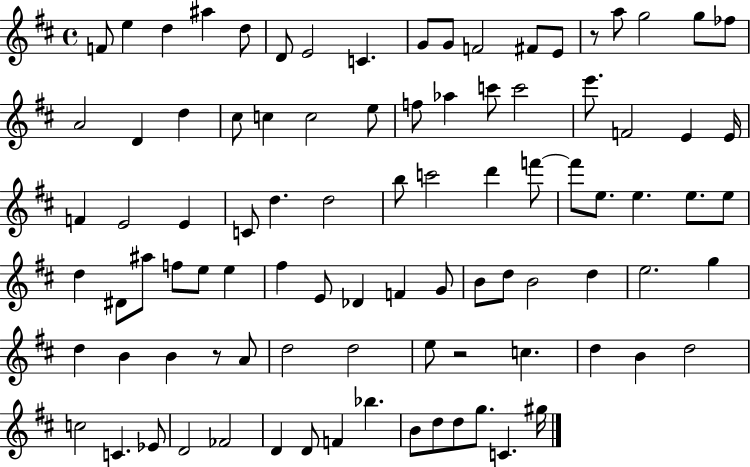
X:1
T:
M:C
L:1/8
K:D
=F e2 d2 ^a2 d | D E4 =C3 | G G =F4 ^F E | z a g4 g _f |
A4 D2 d2 | c =c2 =c4 e | =f _a2 =c' =c'4 | e'3/2 =F4 E2 E/2 |
=F2 E4 E2 | =C d3 d4 | b =c'4 d'2 =f'- | =f' e3/2 e3 e3/2 e |
d2 ^D ^a =f e e2 | f2 E _D2 =F2 G | B d B4 d2 | e6 g2 |
d2 B2 B2 z A | d4 d4 | e z4 =c3 | d2 B2 d4 |
=c4 =C3 _E | D4 _F4 | D2 D =F2 _b3 | B d d g3/2 =C3 ^g/2 |]